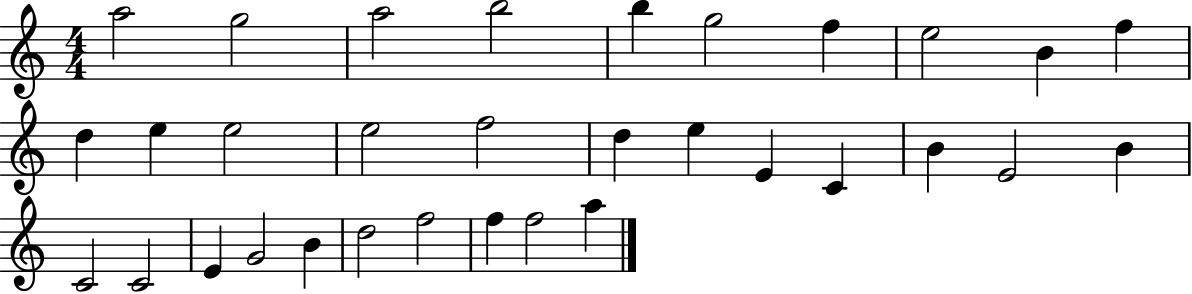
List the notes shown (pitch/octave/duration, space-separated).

A5/h G5/h A5/h B5/h B5/q G5/h F5/q E5/h B4/q F5/q D5/q E5/q E5/h E5/h F5/h D5/q E5/q E4/q C4/q B4/q E4/h B4/q C4/h C4/h E4/q G4/h B4/q D5/h F5/h F5/q F5/h A5/q